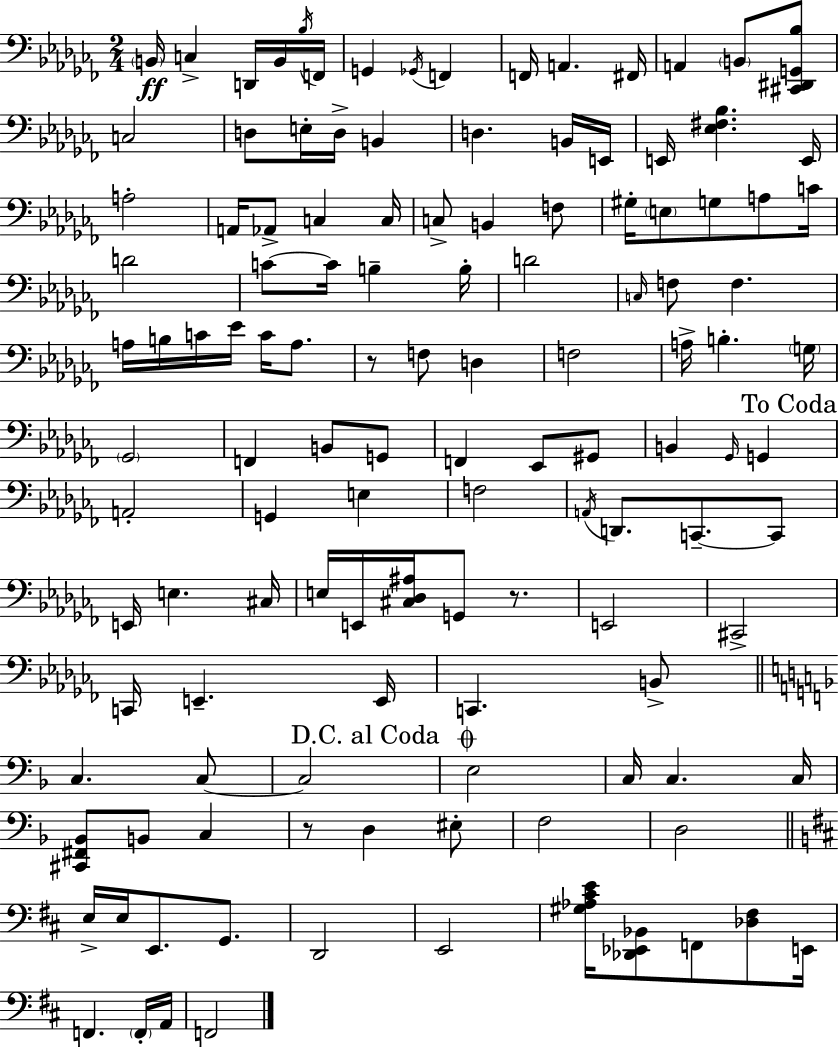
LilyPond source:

{
  \clef bass
  \numericTimeSignature
  \time 2/4
  \key aes \minor
  \parenthesize b,16\ff c4-> d,16 b,16 \acciaccatura { bes16 } f,16 | g,4 \acciaccatura { ges,16 } f,4 | f,16 a,4. fis,16 | a,4 \parenthesize b,8 <cis, dis, g, bes>8 | \break c2 | d8 e16-. d16-> b,4 | d4. b,16 e,16 | e,16 <ees fis bes>4. e,16 | \break a2-. | a,16 aes,8-> c4 c16 | c8-> b,4 f8 | gis16-. \parenthesize e8 g8 a8 c'16 | \break d'2 | c'8~ c'16 b4-- b16-. | d'2 | \grace { c16 } f8 f4. | \break a16 b16 c'16 ees'16 c'16 a8. | r8 f8 d4 | f2 | a16-> b4.-. \parenthesize g16 | \break \parenthesize ges,2 | f,4 b,8 g,8 | f,4 ees,8 gis,8 | b,4 \grace { ges,16 } g,4 | \break \once \override Score.RehearsalMark.break-visibility = #begin-of-line-invisible \once \override Score.RehearsalMark.self-alignment-X = #RIGHT \mark "To Coda" a,2-. | g,4 e4 | f2 | \acciaccatura { a,16 } d,8. c,8.--~ c,8 | \break e,16 e4. cis16 | e16 e,16 <cis des ais>16 g,8 r8. | e,2 | cis,2-> | \break c,16 e,4.-- e,16 | c,4. b,8-> | \bar "||" \break \key f \major c4. c8~ | c2 | \once \override Score.RehearsalMark.break-visibility = #begin-of-line-invisible \once \override Score.RehearsalMark.self-alignment-X = #RIGHT \mark "D.C. al Coda" <>^\markup { \musicglyph "scripts.coda" } e2 | c16 c4. c16 | \break <cis, fis, bes,>8 b,8 c4 | r8 d4 eis8-. | f2 | d2 | \break \bar "||" \break \key d \major e16-> e16 e,8. g,8. | d,2 | e,2 | <gis aes cis' e'>16 <des, ees, bes,>8 f,8 <des fis>8 e,16 | \break f,4. \parenthesize f,16-. a,16 | f,2 | \bar "|."
}